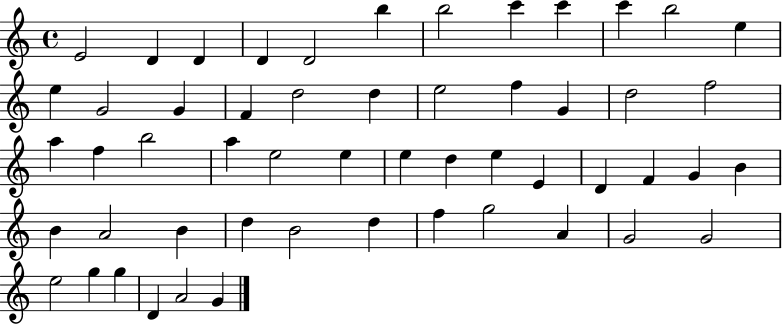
E4/h D4/q D4/q D4/q D4/h B5/q B5/h C6/q C6/q C6/q B5/h E5/q E5/q G4/h G4/q F4/q D5/h D5/q E5/h F5/q G4/q D5/h F5/h A5/q F5/q B5/h A5/q E5/h E5/q E5/q D5/q E5/q E4/q D4/q F4/q G4/q B4/q B4/q A4/h B4/q D5/q B4/h D5/q F5/q G5/h A4/q G4/h G4/h E5/h G5/q G5/q D4/q A4/h G4/q